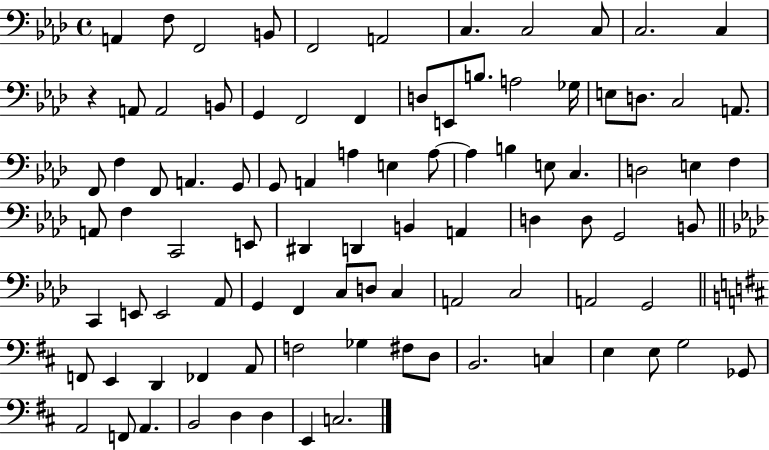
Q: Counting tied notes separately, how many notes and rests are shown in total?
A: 92